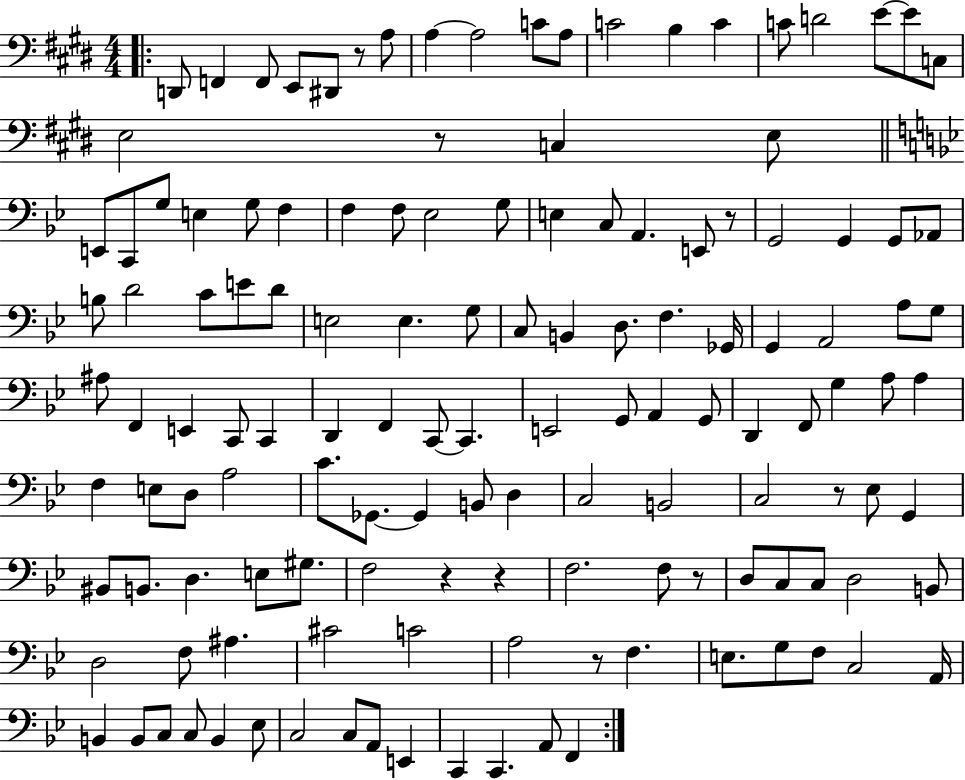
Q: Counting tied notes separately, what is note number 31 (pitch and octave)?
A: G3